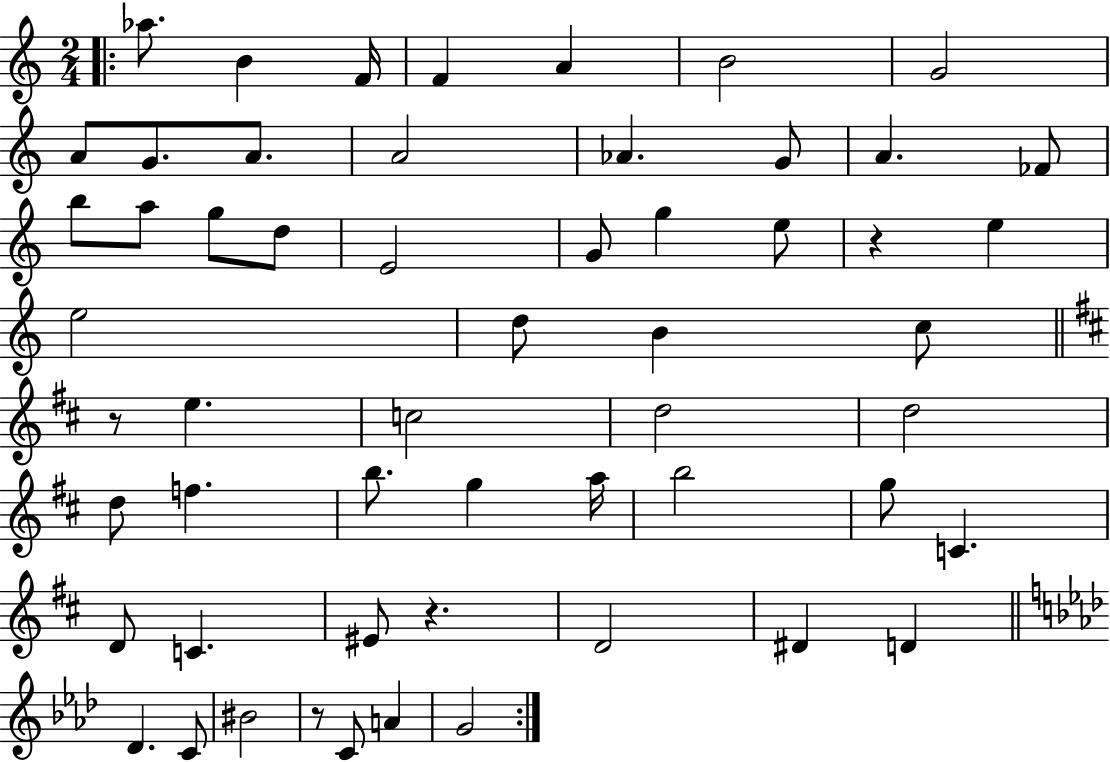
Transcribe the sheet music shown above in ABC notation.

X:1
T:
M:2/4
L:1/8
K:C
|: _a3/2 B2 F/2 | F2 A2 | B4 | G4 |
A G3/2 A3/2 | A4 | _A3 G | A3 _F |
b a g d | E4 | G g2 e | z2 e2 |
e4 | d B2 c ||
K:D
z e3 | =c4 | d4 | d4 |
d =f3 | b3/2 g2 a/2 | b4 | g =C3 |
D =C3 | ^E z3 | D4 | ^D2 =D2 ||
K:Ab
D3 C | ^B4 | z C =A2 | G4 :|